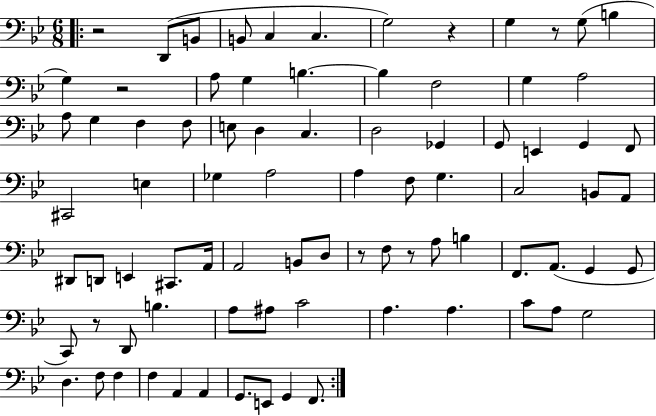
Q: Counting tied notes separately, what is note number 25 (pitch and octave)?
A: D3